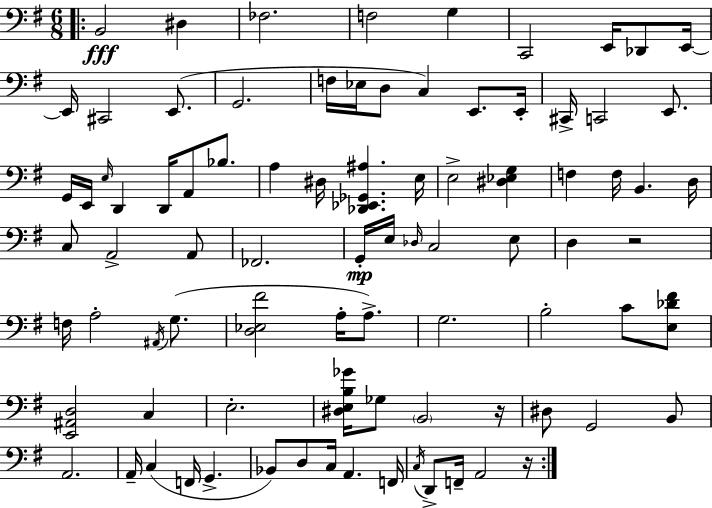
{
  \clef bass
  \numericTimeSignature
  \time 6/8
  \key g \major
  \repeat volta 2 { \bar ".|:" b,2\fff dis4 | fes2. | f2 g4 | c,2 e,16 des,8 e,16~ | \break e,16 cis,2 e,8.( | g,2. | f16 ees16 d8 c4) e,8. e,16-. | cis,16-> c,2 e,8. | \break g,16 e,16 \grace { e16 } d,4 d,16 a,8 bes8. | a4 dis16 <des, ees, ges, ais>4. e16 | e2-> <dis ees g>4 | f4 f16 b,4. d16 | \break c8 a,2-> a,8 | fes,2. | g,16-.\mp e16 \grace { des16 } c2 e8 | d4 r2 | \break f16 a2-. \acciaccatura { ais,16 }( g8. | <d ees fis'>2 a16-. a8.->) | g2. | b2-. c'8 <e des' fis'>8 | \break <e, ais, d>2 c4 | e2.-. | <dis e b ges'>16 ges8 \parenthesize b,2 r16 | dis8 g,2 b,8 | \break a,2. | a,16-- c4( f,16 g,4.-> | bes,8) d8 c16 a,4. f,16 | \acciaccatura { c16 } d,8-> f,16-- a,2 r16 | \break }
}